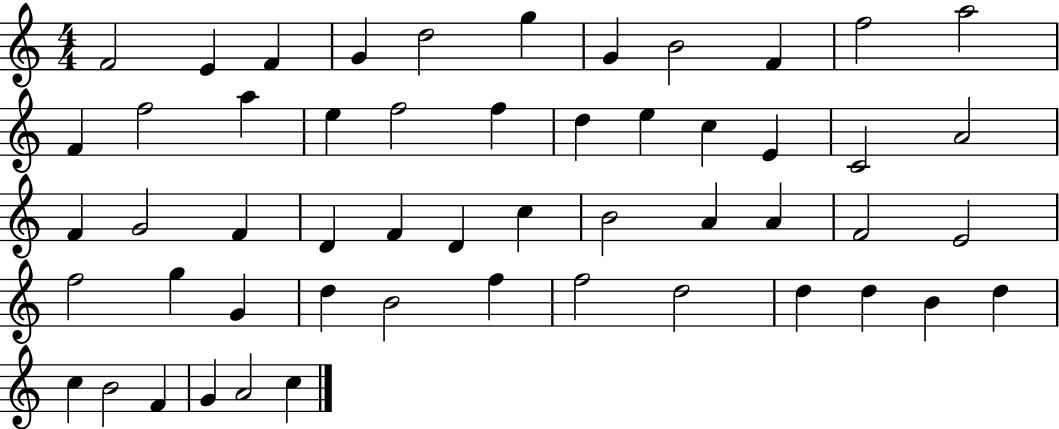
{
  \clef treble
  \numericTimeSignature
  \time 4/4
  \key c \major
  f'2 e'4 f'4 | g'4 d''2 g''4 | g'4 b'2 f'4 | f''2 a''2 | \break f'4 f''2 a''4 | e''4 f''2 f''4 | d''4 e''4 c''4 e'4 | c'2 a'2 | \break f'4 g'2 f'4 | d'4 f'4 d'4 c''4 | b'2 a'4 a'4 | f'2 e'2 | \break f''2 g''4 g'4 | d''4 b'2 f''4 | f''2 d''2 | d''4 d''4 b'4 d''4 | \break c''4 b'2 f'4 | g'4 a'2 c''4 | \bar "|."
}